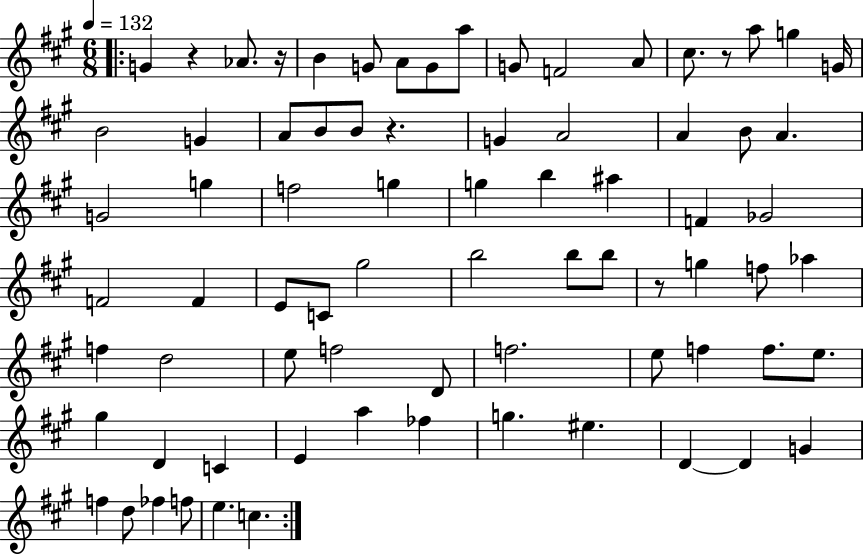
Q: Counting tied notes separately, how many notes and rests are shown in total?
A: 76